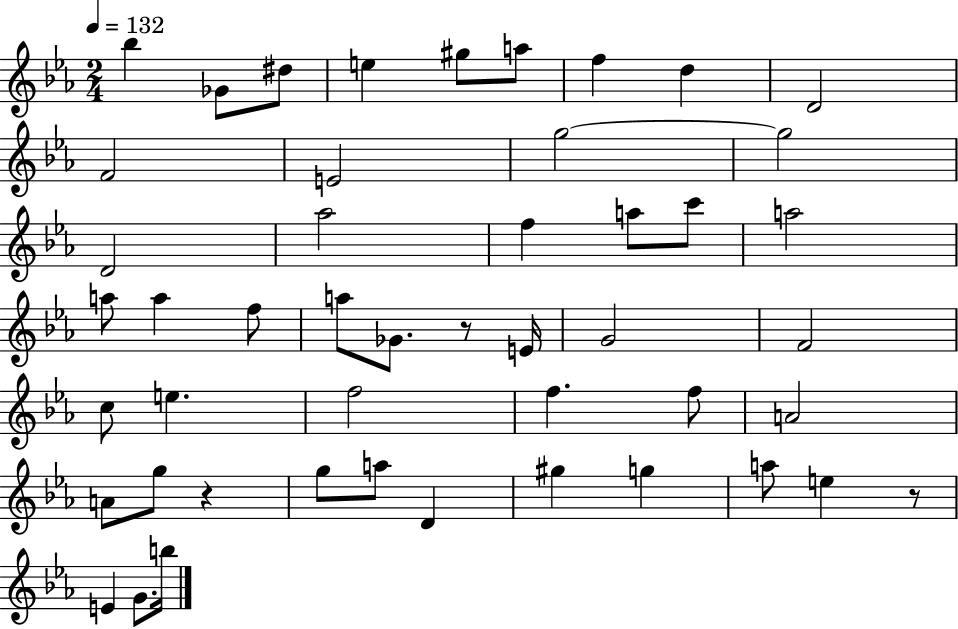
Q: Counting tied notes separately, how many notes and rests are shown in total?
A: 48